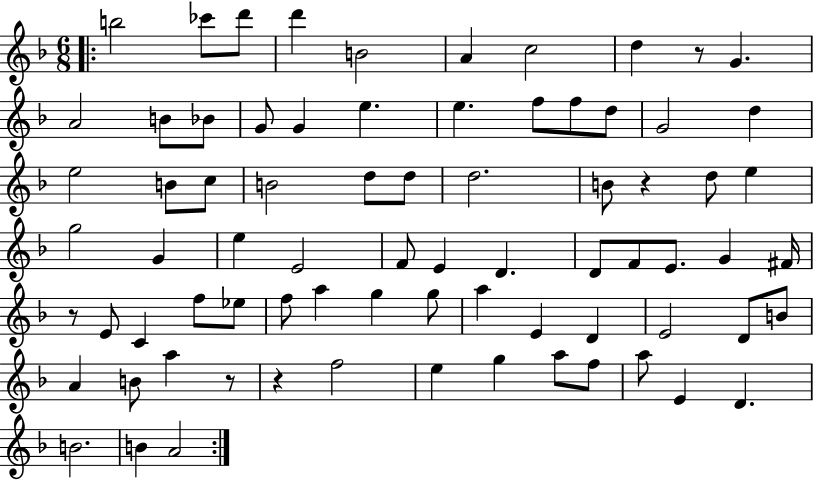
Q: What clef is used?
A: treble